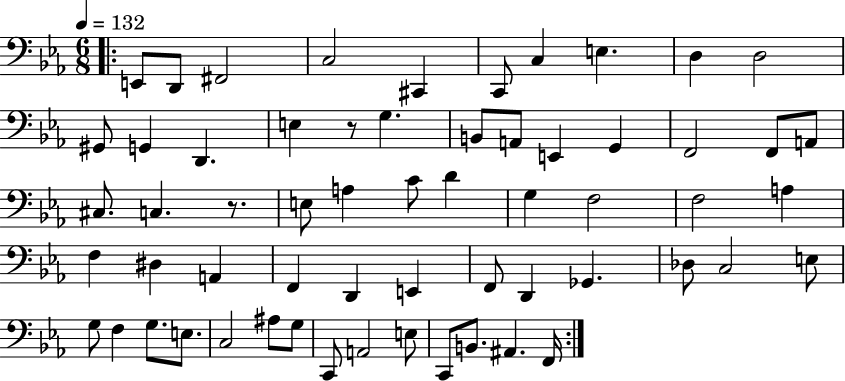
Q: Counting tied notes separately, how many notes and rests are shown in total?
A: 60